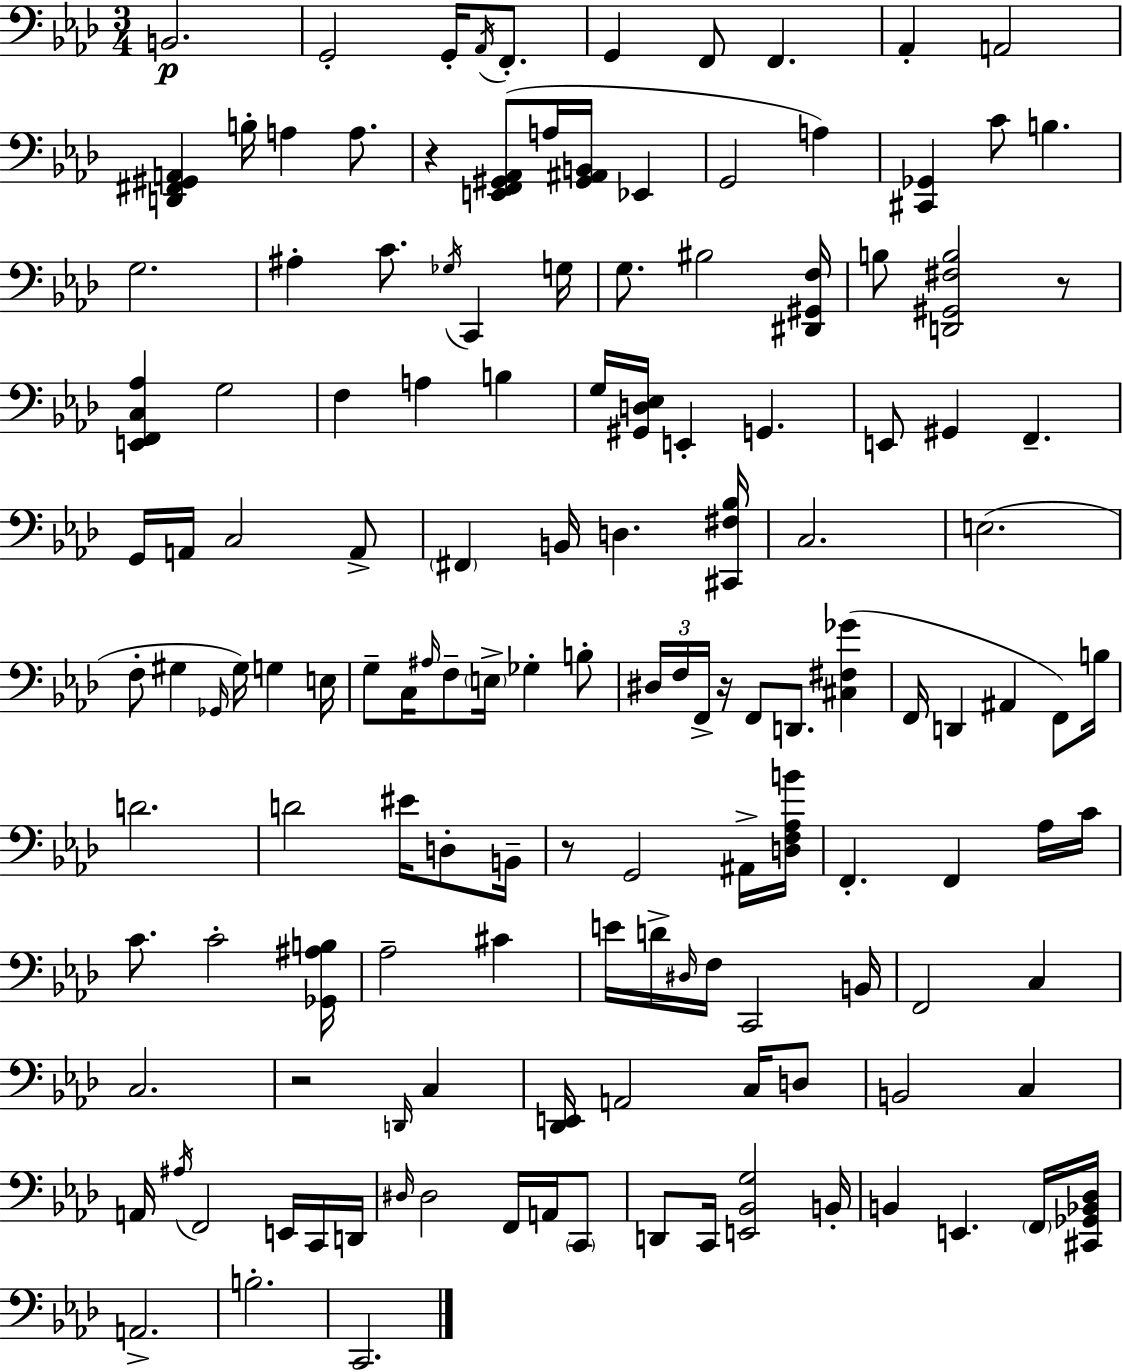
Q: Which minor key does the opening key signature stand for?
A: F minor